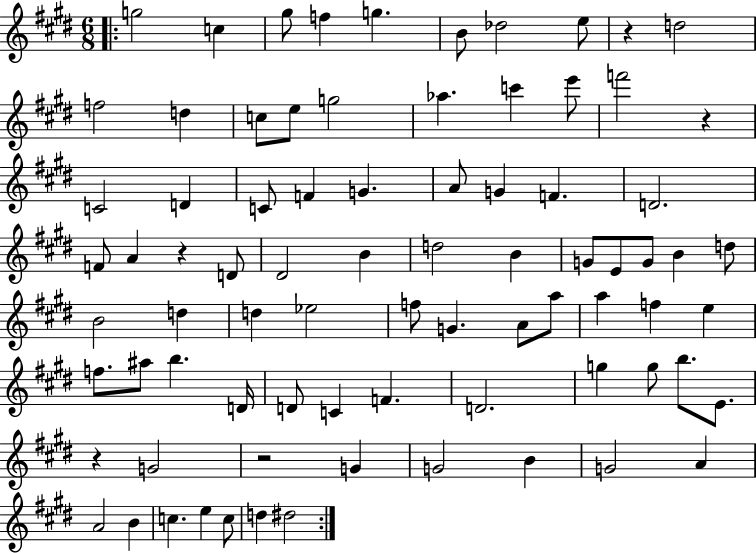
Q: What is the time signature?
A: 6/8